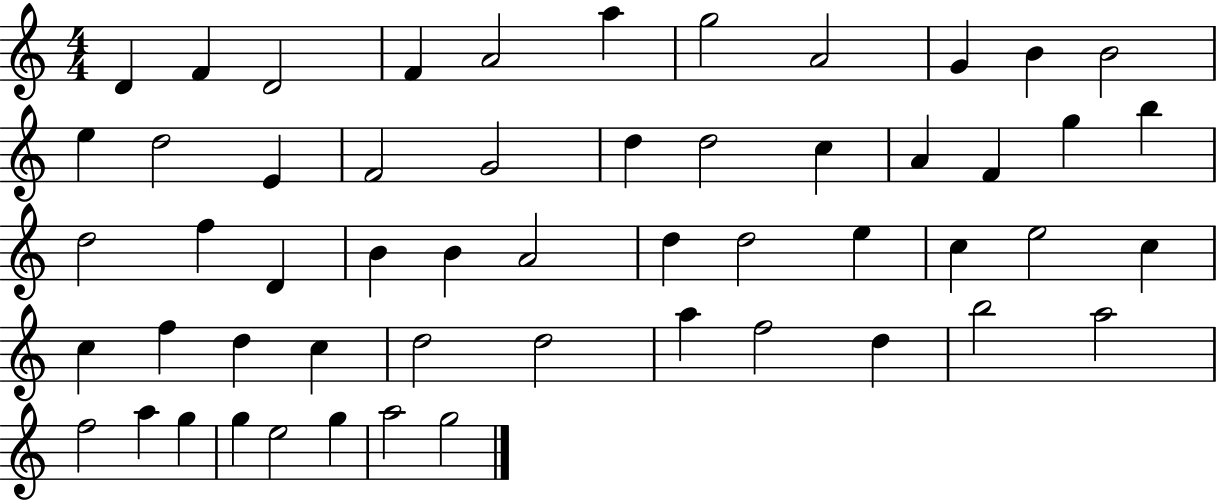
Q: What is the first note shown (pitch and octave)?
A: D4